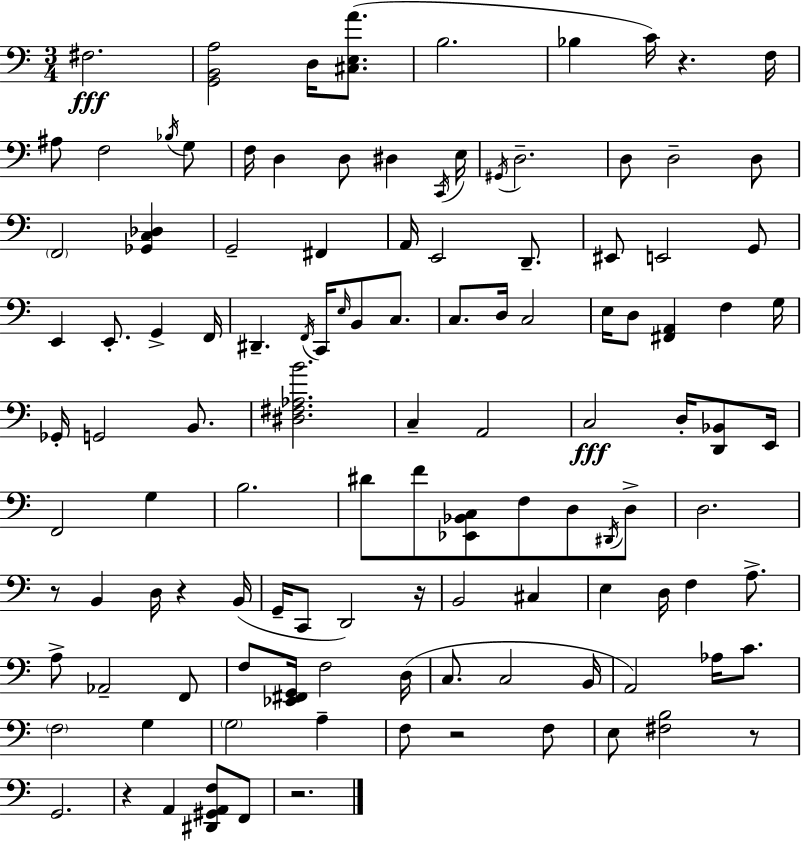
{
  \clef bass
  \numericTimeSignature
  \time 3/4
  \key c \major
  fis2.\fff | <g, b, a>2 d16 <cis e a'>8.( | b2. | bes4 c'16) r4. f16 | \break ais8 f2 \acciaccatura { bes16 } g8 | f16 d4 d8 dis4 \acciaccatura { c,16 } e16 | \acciaccatura { gis,16 } d2.-- | d8 d2-- d8 | \break \parenthesize f,2 <ges, c des>4 | g,2-- fis,4 | a,16 e,2 d,8.-- | eis,8 e,2 g,8 | \break e,4 e,8.-. g,4-> f,16 | dis,4.-- \acciaccatura { f,16 } c,16 \grace { e16 } b,8 c8. | c8. d16 c2 | e16 d8 <fis, a,>4 f4 g16 | \break ges,16-. g,2 b,8. | <dis fis aes b'>2. | c4-- a,2 | c2\fff d16-. <d, bes,>8 e,16 | \break f,2 g4 | b2. | dis'8 f'8 <ees, bes, c>8 f8 d8 \acciaccatura { dis,16 } d8-> | d2. | \break r8 b,4 d16 r4 b,16( | g,16-- c,8 d,2) r16 | b,2 cis4 | e4 d16 f4 a8.-> | \break a8-> aes,2-- f,8 | f8 <ees, fis, g,>16 f2 d16( | c8. c2 b,16 | a,2) aes16 c'8. | \break \parenthesize f2 g4 | \parenthesize g2 a4-- | f8 r2 f8 | e8 <fis b>2 r8 | \break g,2. | r4 a,4 <dis, gis, a, f>8 f,8 | r2. | \bar "|."
}